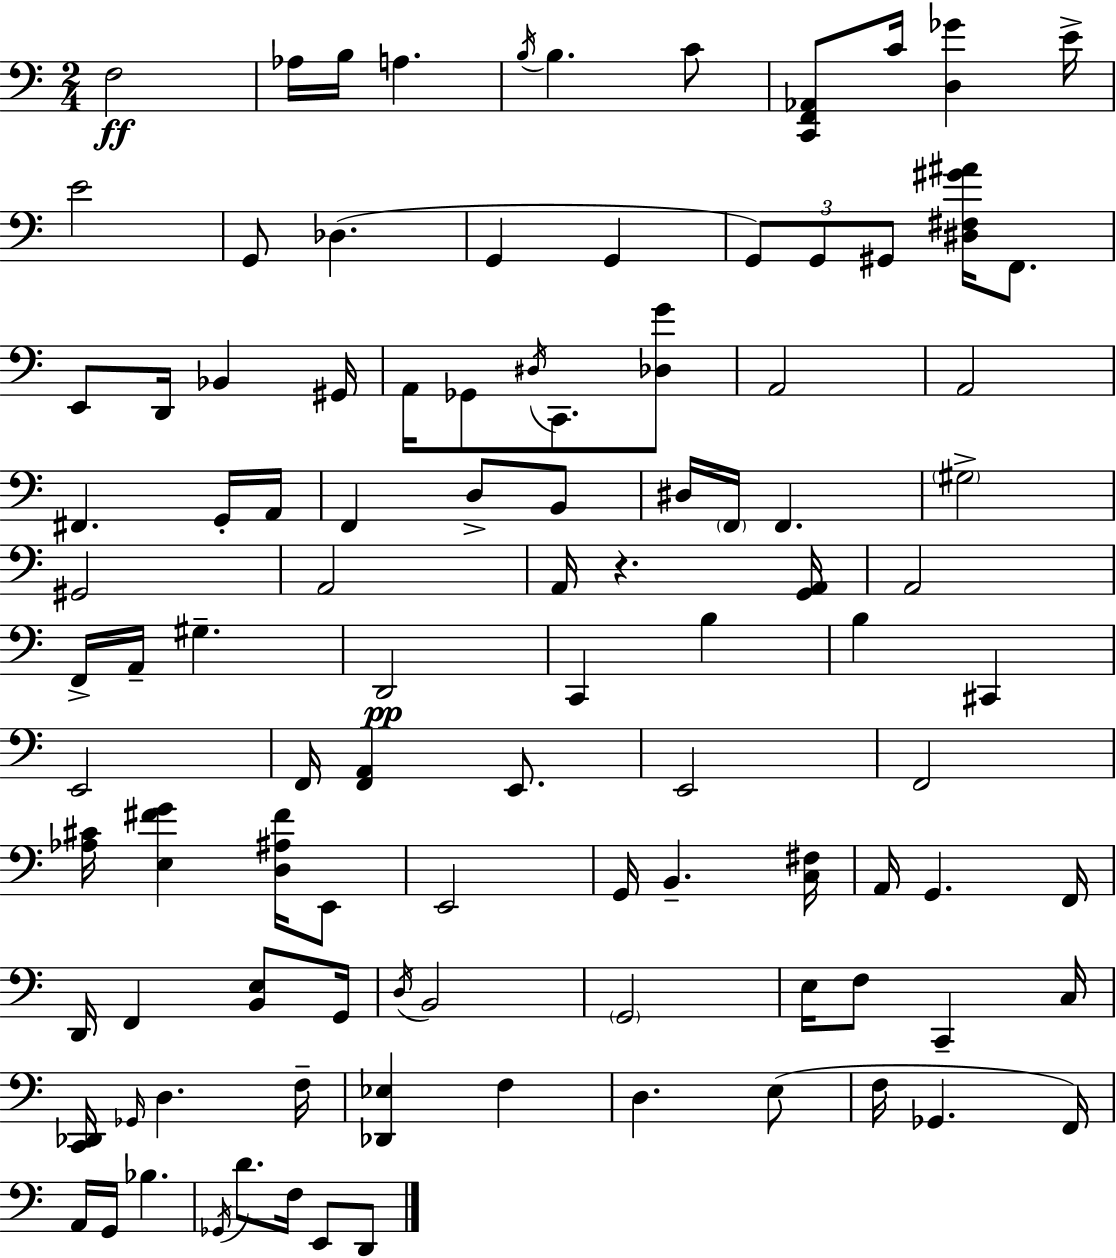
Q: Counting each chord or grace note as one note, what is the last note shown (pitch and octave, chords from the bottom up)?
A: D2